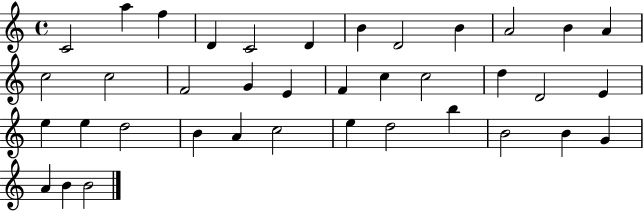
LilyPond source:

{
  \clef treble
  \time 4/4
  \defaultTimeSignature
  \key c \major
  c'2 a''4 f''4 | d'4 c'2 d'4 | b'4 d'2 b'4 | a'2 b'4 a'4 | \break c''2 c''2 | f'2 g'4 e'4 | f'4 c''4 c''2 | d''4 d'2 e'4 | \break e''4 e''4 d''2 | b'4 a'4 c''2 | e''4 d''2 b''4 | b'2 b'4 g'4 | \break a'4 b'4 b'2 | \bar "|."
}